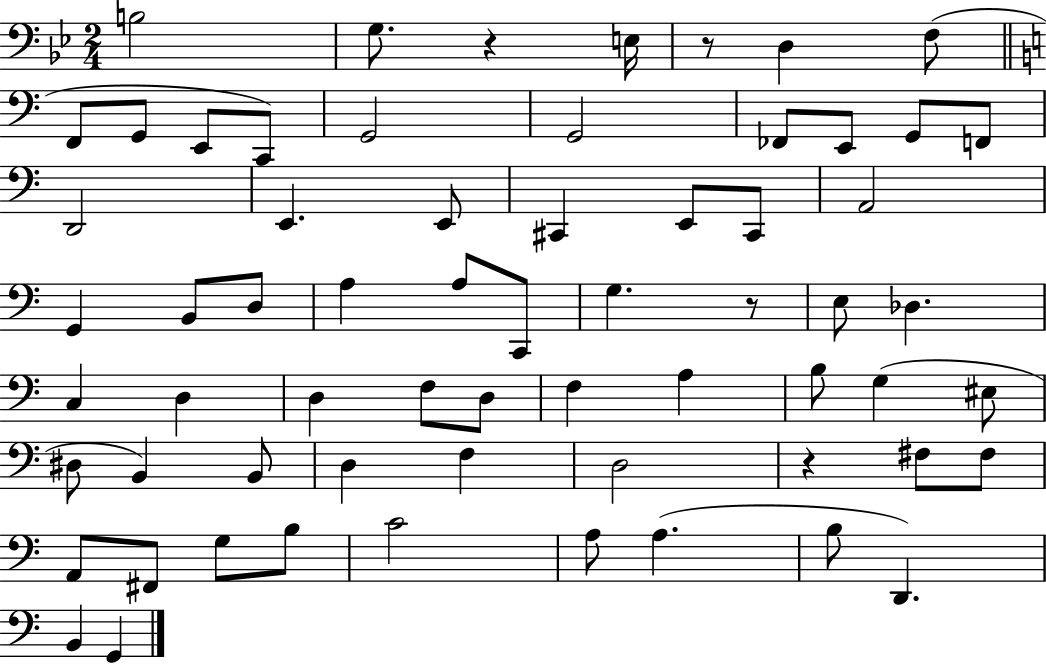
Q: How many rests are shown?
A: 4